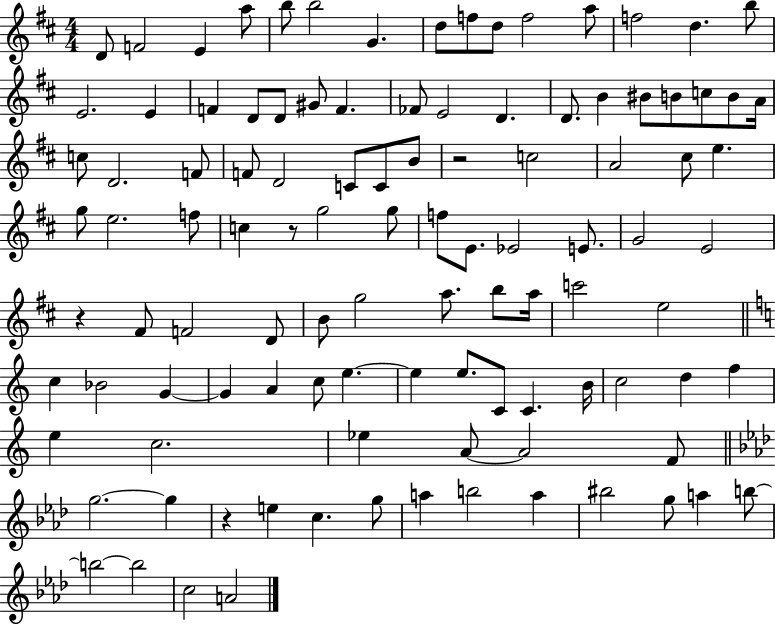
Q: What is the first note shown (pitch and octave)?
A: D4